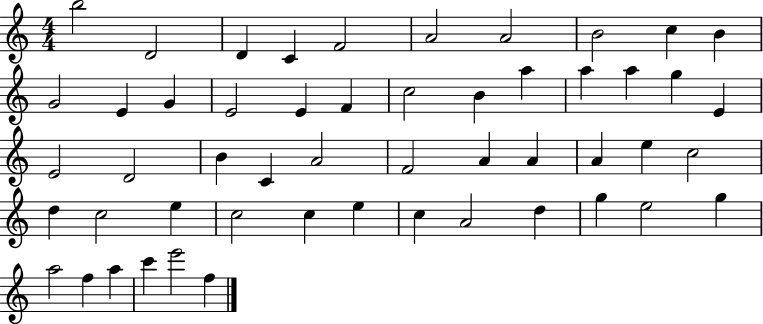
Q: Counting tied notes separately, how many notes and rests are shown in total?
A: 52